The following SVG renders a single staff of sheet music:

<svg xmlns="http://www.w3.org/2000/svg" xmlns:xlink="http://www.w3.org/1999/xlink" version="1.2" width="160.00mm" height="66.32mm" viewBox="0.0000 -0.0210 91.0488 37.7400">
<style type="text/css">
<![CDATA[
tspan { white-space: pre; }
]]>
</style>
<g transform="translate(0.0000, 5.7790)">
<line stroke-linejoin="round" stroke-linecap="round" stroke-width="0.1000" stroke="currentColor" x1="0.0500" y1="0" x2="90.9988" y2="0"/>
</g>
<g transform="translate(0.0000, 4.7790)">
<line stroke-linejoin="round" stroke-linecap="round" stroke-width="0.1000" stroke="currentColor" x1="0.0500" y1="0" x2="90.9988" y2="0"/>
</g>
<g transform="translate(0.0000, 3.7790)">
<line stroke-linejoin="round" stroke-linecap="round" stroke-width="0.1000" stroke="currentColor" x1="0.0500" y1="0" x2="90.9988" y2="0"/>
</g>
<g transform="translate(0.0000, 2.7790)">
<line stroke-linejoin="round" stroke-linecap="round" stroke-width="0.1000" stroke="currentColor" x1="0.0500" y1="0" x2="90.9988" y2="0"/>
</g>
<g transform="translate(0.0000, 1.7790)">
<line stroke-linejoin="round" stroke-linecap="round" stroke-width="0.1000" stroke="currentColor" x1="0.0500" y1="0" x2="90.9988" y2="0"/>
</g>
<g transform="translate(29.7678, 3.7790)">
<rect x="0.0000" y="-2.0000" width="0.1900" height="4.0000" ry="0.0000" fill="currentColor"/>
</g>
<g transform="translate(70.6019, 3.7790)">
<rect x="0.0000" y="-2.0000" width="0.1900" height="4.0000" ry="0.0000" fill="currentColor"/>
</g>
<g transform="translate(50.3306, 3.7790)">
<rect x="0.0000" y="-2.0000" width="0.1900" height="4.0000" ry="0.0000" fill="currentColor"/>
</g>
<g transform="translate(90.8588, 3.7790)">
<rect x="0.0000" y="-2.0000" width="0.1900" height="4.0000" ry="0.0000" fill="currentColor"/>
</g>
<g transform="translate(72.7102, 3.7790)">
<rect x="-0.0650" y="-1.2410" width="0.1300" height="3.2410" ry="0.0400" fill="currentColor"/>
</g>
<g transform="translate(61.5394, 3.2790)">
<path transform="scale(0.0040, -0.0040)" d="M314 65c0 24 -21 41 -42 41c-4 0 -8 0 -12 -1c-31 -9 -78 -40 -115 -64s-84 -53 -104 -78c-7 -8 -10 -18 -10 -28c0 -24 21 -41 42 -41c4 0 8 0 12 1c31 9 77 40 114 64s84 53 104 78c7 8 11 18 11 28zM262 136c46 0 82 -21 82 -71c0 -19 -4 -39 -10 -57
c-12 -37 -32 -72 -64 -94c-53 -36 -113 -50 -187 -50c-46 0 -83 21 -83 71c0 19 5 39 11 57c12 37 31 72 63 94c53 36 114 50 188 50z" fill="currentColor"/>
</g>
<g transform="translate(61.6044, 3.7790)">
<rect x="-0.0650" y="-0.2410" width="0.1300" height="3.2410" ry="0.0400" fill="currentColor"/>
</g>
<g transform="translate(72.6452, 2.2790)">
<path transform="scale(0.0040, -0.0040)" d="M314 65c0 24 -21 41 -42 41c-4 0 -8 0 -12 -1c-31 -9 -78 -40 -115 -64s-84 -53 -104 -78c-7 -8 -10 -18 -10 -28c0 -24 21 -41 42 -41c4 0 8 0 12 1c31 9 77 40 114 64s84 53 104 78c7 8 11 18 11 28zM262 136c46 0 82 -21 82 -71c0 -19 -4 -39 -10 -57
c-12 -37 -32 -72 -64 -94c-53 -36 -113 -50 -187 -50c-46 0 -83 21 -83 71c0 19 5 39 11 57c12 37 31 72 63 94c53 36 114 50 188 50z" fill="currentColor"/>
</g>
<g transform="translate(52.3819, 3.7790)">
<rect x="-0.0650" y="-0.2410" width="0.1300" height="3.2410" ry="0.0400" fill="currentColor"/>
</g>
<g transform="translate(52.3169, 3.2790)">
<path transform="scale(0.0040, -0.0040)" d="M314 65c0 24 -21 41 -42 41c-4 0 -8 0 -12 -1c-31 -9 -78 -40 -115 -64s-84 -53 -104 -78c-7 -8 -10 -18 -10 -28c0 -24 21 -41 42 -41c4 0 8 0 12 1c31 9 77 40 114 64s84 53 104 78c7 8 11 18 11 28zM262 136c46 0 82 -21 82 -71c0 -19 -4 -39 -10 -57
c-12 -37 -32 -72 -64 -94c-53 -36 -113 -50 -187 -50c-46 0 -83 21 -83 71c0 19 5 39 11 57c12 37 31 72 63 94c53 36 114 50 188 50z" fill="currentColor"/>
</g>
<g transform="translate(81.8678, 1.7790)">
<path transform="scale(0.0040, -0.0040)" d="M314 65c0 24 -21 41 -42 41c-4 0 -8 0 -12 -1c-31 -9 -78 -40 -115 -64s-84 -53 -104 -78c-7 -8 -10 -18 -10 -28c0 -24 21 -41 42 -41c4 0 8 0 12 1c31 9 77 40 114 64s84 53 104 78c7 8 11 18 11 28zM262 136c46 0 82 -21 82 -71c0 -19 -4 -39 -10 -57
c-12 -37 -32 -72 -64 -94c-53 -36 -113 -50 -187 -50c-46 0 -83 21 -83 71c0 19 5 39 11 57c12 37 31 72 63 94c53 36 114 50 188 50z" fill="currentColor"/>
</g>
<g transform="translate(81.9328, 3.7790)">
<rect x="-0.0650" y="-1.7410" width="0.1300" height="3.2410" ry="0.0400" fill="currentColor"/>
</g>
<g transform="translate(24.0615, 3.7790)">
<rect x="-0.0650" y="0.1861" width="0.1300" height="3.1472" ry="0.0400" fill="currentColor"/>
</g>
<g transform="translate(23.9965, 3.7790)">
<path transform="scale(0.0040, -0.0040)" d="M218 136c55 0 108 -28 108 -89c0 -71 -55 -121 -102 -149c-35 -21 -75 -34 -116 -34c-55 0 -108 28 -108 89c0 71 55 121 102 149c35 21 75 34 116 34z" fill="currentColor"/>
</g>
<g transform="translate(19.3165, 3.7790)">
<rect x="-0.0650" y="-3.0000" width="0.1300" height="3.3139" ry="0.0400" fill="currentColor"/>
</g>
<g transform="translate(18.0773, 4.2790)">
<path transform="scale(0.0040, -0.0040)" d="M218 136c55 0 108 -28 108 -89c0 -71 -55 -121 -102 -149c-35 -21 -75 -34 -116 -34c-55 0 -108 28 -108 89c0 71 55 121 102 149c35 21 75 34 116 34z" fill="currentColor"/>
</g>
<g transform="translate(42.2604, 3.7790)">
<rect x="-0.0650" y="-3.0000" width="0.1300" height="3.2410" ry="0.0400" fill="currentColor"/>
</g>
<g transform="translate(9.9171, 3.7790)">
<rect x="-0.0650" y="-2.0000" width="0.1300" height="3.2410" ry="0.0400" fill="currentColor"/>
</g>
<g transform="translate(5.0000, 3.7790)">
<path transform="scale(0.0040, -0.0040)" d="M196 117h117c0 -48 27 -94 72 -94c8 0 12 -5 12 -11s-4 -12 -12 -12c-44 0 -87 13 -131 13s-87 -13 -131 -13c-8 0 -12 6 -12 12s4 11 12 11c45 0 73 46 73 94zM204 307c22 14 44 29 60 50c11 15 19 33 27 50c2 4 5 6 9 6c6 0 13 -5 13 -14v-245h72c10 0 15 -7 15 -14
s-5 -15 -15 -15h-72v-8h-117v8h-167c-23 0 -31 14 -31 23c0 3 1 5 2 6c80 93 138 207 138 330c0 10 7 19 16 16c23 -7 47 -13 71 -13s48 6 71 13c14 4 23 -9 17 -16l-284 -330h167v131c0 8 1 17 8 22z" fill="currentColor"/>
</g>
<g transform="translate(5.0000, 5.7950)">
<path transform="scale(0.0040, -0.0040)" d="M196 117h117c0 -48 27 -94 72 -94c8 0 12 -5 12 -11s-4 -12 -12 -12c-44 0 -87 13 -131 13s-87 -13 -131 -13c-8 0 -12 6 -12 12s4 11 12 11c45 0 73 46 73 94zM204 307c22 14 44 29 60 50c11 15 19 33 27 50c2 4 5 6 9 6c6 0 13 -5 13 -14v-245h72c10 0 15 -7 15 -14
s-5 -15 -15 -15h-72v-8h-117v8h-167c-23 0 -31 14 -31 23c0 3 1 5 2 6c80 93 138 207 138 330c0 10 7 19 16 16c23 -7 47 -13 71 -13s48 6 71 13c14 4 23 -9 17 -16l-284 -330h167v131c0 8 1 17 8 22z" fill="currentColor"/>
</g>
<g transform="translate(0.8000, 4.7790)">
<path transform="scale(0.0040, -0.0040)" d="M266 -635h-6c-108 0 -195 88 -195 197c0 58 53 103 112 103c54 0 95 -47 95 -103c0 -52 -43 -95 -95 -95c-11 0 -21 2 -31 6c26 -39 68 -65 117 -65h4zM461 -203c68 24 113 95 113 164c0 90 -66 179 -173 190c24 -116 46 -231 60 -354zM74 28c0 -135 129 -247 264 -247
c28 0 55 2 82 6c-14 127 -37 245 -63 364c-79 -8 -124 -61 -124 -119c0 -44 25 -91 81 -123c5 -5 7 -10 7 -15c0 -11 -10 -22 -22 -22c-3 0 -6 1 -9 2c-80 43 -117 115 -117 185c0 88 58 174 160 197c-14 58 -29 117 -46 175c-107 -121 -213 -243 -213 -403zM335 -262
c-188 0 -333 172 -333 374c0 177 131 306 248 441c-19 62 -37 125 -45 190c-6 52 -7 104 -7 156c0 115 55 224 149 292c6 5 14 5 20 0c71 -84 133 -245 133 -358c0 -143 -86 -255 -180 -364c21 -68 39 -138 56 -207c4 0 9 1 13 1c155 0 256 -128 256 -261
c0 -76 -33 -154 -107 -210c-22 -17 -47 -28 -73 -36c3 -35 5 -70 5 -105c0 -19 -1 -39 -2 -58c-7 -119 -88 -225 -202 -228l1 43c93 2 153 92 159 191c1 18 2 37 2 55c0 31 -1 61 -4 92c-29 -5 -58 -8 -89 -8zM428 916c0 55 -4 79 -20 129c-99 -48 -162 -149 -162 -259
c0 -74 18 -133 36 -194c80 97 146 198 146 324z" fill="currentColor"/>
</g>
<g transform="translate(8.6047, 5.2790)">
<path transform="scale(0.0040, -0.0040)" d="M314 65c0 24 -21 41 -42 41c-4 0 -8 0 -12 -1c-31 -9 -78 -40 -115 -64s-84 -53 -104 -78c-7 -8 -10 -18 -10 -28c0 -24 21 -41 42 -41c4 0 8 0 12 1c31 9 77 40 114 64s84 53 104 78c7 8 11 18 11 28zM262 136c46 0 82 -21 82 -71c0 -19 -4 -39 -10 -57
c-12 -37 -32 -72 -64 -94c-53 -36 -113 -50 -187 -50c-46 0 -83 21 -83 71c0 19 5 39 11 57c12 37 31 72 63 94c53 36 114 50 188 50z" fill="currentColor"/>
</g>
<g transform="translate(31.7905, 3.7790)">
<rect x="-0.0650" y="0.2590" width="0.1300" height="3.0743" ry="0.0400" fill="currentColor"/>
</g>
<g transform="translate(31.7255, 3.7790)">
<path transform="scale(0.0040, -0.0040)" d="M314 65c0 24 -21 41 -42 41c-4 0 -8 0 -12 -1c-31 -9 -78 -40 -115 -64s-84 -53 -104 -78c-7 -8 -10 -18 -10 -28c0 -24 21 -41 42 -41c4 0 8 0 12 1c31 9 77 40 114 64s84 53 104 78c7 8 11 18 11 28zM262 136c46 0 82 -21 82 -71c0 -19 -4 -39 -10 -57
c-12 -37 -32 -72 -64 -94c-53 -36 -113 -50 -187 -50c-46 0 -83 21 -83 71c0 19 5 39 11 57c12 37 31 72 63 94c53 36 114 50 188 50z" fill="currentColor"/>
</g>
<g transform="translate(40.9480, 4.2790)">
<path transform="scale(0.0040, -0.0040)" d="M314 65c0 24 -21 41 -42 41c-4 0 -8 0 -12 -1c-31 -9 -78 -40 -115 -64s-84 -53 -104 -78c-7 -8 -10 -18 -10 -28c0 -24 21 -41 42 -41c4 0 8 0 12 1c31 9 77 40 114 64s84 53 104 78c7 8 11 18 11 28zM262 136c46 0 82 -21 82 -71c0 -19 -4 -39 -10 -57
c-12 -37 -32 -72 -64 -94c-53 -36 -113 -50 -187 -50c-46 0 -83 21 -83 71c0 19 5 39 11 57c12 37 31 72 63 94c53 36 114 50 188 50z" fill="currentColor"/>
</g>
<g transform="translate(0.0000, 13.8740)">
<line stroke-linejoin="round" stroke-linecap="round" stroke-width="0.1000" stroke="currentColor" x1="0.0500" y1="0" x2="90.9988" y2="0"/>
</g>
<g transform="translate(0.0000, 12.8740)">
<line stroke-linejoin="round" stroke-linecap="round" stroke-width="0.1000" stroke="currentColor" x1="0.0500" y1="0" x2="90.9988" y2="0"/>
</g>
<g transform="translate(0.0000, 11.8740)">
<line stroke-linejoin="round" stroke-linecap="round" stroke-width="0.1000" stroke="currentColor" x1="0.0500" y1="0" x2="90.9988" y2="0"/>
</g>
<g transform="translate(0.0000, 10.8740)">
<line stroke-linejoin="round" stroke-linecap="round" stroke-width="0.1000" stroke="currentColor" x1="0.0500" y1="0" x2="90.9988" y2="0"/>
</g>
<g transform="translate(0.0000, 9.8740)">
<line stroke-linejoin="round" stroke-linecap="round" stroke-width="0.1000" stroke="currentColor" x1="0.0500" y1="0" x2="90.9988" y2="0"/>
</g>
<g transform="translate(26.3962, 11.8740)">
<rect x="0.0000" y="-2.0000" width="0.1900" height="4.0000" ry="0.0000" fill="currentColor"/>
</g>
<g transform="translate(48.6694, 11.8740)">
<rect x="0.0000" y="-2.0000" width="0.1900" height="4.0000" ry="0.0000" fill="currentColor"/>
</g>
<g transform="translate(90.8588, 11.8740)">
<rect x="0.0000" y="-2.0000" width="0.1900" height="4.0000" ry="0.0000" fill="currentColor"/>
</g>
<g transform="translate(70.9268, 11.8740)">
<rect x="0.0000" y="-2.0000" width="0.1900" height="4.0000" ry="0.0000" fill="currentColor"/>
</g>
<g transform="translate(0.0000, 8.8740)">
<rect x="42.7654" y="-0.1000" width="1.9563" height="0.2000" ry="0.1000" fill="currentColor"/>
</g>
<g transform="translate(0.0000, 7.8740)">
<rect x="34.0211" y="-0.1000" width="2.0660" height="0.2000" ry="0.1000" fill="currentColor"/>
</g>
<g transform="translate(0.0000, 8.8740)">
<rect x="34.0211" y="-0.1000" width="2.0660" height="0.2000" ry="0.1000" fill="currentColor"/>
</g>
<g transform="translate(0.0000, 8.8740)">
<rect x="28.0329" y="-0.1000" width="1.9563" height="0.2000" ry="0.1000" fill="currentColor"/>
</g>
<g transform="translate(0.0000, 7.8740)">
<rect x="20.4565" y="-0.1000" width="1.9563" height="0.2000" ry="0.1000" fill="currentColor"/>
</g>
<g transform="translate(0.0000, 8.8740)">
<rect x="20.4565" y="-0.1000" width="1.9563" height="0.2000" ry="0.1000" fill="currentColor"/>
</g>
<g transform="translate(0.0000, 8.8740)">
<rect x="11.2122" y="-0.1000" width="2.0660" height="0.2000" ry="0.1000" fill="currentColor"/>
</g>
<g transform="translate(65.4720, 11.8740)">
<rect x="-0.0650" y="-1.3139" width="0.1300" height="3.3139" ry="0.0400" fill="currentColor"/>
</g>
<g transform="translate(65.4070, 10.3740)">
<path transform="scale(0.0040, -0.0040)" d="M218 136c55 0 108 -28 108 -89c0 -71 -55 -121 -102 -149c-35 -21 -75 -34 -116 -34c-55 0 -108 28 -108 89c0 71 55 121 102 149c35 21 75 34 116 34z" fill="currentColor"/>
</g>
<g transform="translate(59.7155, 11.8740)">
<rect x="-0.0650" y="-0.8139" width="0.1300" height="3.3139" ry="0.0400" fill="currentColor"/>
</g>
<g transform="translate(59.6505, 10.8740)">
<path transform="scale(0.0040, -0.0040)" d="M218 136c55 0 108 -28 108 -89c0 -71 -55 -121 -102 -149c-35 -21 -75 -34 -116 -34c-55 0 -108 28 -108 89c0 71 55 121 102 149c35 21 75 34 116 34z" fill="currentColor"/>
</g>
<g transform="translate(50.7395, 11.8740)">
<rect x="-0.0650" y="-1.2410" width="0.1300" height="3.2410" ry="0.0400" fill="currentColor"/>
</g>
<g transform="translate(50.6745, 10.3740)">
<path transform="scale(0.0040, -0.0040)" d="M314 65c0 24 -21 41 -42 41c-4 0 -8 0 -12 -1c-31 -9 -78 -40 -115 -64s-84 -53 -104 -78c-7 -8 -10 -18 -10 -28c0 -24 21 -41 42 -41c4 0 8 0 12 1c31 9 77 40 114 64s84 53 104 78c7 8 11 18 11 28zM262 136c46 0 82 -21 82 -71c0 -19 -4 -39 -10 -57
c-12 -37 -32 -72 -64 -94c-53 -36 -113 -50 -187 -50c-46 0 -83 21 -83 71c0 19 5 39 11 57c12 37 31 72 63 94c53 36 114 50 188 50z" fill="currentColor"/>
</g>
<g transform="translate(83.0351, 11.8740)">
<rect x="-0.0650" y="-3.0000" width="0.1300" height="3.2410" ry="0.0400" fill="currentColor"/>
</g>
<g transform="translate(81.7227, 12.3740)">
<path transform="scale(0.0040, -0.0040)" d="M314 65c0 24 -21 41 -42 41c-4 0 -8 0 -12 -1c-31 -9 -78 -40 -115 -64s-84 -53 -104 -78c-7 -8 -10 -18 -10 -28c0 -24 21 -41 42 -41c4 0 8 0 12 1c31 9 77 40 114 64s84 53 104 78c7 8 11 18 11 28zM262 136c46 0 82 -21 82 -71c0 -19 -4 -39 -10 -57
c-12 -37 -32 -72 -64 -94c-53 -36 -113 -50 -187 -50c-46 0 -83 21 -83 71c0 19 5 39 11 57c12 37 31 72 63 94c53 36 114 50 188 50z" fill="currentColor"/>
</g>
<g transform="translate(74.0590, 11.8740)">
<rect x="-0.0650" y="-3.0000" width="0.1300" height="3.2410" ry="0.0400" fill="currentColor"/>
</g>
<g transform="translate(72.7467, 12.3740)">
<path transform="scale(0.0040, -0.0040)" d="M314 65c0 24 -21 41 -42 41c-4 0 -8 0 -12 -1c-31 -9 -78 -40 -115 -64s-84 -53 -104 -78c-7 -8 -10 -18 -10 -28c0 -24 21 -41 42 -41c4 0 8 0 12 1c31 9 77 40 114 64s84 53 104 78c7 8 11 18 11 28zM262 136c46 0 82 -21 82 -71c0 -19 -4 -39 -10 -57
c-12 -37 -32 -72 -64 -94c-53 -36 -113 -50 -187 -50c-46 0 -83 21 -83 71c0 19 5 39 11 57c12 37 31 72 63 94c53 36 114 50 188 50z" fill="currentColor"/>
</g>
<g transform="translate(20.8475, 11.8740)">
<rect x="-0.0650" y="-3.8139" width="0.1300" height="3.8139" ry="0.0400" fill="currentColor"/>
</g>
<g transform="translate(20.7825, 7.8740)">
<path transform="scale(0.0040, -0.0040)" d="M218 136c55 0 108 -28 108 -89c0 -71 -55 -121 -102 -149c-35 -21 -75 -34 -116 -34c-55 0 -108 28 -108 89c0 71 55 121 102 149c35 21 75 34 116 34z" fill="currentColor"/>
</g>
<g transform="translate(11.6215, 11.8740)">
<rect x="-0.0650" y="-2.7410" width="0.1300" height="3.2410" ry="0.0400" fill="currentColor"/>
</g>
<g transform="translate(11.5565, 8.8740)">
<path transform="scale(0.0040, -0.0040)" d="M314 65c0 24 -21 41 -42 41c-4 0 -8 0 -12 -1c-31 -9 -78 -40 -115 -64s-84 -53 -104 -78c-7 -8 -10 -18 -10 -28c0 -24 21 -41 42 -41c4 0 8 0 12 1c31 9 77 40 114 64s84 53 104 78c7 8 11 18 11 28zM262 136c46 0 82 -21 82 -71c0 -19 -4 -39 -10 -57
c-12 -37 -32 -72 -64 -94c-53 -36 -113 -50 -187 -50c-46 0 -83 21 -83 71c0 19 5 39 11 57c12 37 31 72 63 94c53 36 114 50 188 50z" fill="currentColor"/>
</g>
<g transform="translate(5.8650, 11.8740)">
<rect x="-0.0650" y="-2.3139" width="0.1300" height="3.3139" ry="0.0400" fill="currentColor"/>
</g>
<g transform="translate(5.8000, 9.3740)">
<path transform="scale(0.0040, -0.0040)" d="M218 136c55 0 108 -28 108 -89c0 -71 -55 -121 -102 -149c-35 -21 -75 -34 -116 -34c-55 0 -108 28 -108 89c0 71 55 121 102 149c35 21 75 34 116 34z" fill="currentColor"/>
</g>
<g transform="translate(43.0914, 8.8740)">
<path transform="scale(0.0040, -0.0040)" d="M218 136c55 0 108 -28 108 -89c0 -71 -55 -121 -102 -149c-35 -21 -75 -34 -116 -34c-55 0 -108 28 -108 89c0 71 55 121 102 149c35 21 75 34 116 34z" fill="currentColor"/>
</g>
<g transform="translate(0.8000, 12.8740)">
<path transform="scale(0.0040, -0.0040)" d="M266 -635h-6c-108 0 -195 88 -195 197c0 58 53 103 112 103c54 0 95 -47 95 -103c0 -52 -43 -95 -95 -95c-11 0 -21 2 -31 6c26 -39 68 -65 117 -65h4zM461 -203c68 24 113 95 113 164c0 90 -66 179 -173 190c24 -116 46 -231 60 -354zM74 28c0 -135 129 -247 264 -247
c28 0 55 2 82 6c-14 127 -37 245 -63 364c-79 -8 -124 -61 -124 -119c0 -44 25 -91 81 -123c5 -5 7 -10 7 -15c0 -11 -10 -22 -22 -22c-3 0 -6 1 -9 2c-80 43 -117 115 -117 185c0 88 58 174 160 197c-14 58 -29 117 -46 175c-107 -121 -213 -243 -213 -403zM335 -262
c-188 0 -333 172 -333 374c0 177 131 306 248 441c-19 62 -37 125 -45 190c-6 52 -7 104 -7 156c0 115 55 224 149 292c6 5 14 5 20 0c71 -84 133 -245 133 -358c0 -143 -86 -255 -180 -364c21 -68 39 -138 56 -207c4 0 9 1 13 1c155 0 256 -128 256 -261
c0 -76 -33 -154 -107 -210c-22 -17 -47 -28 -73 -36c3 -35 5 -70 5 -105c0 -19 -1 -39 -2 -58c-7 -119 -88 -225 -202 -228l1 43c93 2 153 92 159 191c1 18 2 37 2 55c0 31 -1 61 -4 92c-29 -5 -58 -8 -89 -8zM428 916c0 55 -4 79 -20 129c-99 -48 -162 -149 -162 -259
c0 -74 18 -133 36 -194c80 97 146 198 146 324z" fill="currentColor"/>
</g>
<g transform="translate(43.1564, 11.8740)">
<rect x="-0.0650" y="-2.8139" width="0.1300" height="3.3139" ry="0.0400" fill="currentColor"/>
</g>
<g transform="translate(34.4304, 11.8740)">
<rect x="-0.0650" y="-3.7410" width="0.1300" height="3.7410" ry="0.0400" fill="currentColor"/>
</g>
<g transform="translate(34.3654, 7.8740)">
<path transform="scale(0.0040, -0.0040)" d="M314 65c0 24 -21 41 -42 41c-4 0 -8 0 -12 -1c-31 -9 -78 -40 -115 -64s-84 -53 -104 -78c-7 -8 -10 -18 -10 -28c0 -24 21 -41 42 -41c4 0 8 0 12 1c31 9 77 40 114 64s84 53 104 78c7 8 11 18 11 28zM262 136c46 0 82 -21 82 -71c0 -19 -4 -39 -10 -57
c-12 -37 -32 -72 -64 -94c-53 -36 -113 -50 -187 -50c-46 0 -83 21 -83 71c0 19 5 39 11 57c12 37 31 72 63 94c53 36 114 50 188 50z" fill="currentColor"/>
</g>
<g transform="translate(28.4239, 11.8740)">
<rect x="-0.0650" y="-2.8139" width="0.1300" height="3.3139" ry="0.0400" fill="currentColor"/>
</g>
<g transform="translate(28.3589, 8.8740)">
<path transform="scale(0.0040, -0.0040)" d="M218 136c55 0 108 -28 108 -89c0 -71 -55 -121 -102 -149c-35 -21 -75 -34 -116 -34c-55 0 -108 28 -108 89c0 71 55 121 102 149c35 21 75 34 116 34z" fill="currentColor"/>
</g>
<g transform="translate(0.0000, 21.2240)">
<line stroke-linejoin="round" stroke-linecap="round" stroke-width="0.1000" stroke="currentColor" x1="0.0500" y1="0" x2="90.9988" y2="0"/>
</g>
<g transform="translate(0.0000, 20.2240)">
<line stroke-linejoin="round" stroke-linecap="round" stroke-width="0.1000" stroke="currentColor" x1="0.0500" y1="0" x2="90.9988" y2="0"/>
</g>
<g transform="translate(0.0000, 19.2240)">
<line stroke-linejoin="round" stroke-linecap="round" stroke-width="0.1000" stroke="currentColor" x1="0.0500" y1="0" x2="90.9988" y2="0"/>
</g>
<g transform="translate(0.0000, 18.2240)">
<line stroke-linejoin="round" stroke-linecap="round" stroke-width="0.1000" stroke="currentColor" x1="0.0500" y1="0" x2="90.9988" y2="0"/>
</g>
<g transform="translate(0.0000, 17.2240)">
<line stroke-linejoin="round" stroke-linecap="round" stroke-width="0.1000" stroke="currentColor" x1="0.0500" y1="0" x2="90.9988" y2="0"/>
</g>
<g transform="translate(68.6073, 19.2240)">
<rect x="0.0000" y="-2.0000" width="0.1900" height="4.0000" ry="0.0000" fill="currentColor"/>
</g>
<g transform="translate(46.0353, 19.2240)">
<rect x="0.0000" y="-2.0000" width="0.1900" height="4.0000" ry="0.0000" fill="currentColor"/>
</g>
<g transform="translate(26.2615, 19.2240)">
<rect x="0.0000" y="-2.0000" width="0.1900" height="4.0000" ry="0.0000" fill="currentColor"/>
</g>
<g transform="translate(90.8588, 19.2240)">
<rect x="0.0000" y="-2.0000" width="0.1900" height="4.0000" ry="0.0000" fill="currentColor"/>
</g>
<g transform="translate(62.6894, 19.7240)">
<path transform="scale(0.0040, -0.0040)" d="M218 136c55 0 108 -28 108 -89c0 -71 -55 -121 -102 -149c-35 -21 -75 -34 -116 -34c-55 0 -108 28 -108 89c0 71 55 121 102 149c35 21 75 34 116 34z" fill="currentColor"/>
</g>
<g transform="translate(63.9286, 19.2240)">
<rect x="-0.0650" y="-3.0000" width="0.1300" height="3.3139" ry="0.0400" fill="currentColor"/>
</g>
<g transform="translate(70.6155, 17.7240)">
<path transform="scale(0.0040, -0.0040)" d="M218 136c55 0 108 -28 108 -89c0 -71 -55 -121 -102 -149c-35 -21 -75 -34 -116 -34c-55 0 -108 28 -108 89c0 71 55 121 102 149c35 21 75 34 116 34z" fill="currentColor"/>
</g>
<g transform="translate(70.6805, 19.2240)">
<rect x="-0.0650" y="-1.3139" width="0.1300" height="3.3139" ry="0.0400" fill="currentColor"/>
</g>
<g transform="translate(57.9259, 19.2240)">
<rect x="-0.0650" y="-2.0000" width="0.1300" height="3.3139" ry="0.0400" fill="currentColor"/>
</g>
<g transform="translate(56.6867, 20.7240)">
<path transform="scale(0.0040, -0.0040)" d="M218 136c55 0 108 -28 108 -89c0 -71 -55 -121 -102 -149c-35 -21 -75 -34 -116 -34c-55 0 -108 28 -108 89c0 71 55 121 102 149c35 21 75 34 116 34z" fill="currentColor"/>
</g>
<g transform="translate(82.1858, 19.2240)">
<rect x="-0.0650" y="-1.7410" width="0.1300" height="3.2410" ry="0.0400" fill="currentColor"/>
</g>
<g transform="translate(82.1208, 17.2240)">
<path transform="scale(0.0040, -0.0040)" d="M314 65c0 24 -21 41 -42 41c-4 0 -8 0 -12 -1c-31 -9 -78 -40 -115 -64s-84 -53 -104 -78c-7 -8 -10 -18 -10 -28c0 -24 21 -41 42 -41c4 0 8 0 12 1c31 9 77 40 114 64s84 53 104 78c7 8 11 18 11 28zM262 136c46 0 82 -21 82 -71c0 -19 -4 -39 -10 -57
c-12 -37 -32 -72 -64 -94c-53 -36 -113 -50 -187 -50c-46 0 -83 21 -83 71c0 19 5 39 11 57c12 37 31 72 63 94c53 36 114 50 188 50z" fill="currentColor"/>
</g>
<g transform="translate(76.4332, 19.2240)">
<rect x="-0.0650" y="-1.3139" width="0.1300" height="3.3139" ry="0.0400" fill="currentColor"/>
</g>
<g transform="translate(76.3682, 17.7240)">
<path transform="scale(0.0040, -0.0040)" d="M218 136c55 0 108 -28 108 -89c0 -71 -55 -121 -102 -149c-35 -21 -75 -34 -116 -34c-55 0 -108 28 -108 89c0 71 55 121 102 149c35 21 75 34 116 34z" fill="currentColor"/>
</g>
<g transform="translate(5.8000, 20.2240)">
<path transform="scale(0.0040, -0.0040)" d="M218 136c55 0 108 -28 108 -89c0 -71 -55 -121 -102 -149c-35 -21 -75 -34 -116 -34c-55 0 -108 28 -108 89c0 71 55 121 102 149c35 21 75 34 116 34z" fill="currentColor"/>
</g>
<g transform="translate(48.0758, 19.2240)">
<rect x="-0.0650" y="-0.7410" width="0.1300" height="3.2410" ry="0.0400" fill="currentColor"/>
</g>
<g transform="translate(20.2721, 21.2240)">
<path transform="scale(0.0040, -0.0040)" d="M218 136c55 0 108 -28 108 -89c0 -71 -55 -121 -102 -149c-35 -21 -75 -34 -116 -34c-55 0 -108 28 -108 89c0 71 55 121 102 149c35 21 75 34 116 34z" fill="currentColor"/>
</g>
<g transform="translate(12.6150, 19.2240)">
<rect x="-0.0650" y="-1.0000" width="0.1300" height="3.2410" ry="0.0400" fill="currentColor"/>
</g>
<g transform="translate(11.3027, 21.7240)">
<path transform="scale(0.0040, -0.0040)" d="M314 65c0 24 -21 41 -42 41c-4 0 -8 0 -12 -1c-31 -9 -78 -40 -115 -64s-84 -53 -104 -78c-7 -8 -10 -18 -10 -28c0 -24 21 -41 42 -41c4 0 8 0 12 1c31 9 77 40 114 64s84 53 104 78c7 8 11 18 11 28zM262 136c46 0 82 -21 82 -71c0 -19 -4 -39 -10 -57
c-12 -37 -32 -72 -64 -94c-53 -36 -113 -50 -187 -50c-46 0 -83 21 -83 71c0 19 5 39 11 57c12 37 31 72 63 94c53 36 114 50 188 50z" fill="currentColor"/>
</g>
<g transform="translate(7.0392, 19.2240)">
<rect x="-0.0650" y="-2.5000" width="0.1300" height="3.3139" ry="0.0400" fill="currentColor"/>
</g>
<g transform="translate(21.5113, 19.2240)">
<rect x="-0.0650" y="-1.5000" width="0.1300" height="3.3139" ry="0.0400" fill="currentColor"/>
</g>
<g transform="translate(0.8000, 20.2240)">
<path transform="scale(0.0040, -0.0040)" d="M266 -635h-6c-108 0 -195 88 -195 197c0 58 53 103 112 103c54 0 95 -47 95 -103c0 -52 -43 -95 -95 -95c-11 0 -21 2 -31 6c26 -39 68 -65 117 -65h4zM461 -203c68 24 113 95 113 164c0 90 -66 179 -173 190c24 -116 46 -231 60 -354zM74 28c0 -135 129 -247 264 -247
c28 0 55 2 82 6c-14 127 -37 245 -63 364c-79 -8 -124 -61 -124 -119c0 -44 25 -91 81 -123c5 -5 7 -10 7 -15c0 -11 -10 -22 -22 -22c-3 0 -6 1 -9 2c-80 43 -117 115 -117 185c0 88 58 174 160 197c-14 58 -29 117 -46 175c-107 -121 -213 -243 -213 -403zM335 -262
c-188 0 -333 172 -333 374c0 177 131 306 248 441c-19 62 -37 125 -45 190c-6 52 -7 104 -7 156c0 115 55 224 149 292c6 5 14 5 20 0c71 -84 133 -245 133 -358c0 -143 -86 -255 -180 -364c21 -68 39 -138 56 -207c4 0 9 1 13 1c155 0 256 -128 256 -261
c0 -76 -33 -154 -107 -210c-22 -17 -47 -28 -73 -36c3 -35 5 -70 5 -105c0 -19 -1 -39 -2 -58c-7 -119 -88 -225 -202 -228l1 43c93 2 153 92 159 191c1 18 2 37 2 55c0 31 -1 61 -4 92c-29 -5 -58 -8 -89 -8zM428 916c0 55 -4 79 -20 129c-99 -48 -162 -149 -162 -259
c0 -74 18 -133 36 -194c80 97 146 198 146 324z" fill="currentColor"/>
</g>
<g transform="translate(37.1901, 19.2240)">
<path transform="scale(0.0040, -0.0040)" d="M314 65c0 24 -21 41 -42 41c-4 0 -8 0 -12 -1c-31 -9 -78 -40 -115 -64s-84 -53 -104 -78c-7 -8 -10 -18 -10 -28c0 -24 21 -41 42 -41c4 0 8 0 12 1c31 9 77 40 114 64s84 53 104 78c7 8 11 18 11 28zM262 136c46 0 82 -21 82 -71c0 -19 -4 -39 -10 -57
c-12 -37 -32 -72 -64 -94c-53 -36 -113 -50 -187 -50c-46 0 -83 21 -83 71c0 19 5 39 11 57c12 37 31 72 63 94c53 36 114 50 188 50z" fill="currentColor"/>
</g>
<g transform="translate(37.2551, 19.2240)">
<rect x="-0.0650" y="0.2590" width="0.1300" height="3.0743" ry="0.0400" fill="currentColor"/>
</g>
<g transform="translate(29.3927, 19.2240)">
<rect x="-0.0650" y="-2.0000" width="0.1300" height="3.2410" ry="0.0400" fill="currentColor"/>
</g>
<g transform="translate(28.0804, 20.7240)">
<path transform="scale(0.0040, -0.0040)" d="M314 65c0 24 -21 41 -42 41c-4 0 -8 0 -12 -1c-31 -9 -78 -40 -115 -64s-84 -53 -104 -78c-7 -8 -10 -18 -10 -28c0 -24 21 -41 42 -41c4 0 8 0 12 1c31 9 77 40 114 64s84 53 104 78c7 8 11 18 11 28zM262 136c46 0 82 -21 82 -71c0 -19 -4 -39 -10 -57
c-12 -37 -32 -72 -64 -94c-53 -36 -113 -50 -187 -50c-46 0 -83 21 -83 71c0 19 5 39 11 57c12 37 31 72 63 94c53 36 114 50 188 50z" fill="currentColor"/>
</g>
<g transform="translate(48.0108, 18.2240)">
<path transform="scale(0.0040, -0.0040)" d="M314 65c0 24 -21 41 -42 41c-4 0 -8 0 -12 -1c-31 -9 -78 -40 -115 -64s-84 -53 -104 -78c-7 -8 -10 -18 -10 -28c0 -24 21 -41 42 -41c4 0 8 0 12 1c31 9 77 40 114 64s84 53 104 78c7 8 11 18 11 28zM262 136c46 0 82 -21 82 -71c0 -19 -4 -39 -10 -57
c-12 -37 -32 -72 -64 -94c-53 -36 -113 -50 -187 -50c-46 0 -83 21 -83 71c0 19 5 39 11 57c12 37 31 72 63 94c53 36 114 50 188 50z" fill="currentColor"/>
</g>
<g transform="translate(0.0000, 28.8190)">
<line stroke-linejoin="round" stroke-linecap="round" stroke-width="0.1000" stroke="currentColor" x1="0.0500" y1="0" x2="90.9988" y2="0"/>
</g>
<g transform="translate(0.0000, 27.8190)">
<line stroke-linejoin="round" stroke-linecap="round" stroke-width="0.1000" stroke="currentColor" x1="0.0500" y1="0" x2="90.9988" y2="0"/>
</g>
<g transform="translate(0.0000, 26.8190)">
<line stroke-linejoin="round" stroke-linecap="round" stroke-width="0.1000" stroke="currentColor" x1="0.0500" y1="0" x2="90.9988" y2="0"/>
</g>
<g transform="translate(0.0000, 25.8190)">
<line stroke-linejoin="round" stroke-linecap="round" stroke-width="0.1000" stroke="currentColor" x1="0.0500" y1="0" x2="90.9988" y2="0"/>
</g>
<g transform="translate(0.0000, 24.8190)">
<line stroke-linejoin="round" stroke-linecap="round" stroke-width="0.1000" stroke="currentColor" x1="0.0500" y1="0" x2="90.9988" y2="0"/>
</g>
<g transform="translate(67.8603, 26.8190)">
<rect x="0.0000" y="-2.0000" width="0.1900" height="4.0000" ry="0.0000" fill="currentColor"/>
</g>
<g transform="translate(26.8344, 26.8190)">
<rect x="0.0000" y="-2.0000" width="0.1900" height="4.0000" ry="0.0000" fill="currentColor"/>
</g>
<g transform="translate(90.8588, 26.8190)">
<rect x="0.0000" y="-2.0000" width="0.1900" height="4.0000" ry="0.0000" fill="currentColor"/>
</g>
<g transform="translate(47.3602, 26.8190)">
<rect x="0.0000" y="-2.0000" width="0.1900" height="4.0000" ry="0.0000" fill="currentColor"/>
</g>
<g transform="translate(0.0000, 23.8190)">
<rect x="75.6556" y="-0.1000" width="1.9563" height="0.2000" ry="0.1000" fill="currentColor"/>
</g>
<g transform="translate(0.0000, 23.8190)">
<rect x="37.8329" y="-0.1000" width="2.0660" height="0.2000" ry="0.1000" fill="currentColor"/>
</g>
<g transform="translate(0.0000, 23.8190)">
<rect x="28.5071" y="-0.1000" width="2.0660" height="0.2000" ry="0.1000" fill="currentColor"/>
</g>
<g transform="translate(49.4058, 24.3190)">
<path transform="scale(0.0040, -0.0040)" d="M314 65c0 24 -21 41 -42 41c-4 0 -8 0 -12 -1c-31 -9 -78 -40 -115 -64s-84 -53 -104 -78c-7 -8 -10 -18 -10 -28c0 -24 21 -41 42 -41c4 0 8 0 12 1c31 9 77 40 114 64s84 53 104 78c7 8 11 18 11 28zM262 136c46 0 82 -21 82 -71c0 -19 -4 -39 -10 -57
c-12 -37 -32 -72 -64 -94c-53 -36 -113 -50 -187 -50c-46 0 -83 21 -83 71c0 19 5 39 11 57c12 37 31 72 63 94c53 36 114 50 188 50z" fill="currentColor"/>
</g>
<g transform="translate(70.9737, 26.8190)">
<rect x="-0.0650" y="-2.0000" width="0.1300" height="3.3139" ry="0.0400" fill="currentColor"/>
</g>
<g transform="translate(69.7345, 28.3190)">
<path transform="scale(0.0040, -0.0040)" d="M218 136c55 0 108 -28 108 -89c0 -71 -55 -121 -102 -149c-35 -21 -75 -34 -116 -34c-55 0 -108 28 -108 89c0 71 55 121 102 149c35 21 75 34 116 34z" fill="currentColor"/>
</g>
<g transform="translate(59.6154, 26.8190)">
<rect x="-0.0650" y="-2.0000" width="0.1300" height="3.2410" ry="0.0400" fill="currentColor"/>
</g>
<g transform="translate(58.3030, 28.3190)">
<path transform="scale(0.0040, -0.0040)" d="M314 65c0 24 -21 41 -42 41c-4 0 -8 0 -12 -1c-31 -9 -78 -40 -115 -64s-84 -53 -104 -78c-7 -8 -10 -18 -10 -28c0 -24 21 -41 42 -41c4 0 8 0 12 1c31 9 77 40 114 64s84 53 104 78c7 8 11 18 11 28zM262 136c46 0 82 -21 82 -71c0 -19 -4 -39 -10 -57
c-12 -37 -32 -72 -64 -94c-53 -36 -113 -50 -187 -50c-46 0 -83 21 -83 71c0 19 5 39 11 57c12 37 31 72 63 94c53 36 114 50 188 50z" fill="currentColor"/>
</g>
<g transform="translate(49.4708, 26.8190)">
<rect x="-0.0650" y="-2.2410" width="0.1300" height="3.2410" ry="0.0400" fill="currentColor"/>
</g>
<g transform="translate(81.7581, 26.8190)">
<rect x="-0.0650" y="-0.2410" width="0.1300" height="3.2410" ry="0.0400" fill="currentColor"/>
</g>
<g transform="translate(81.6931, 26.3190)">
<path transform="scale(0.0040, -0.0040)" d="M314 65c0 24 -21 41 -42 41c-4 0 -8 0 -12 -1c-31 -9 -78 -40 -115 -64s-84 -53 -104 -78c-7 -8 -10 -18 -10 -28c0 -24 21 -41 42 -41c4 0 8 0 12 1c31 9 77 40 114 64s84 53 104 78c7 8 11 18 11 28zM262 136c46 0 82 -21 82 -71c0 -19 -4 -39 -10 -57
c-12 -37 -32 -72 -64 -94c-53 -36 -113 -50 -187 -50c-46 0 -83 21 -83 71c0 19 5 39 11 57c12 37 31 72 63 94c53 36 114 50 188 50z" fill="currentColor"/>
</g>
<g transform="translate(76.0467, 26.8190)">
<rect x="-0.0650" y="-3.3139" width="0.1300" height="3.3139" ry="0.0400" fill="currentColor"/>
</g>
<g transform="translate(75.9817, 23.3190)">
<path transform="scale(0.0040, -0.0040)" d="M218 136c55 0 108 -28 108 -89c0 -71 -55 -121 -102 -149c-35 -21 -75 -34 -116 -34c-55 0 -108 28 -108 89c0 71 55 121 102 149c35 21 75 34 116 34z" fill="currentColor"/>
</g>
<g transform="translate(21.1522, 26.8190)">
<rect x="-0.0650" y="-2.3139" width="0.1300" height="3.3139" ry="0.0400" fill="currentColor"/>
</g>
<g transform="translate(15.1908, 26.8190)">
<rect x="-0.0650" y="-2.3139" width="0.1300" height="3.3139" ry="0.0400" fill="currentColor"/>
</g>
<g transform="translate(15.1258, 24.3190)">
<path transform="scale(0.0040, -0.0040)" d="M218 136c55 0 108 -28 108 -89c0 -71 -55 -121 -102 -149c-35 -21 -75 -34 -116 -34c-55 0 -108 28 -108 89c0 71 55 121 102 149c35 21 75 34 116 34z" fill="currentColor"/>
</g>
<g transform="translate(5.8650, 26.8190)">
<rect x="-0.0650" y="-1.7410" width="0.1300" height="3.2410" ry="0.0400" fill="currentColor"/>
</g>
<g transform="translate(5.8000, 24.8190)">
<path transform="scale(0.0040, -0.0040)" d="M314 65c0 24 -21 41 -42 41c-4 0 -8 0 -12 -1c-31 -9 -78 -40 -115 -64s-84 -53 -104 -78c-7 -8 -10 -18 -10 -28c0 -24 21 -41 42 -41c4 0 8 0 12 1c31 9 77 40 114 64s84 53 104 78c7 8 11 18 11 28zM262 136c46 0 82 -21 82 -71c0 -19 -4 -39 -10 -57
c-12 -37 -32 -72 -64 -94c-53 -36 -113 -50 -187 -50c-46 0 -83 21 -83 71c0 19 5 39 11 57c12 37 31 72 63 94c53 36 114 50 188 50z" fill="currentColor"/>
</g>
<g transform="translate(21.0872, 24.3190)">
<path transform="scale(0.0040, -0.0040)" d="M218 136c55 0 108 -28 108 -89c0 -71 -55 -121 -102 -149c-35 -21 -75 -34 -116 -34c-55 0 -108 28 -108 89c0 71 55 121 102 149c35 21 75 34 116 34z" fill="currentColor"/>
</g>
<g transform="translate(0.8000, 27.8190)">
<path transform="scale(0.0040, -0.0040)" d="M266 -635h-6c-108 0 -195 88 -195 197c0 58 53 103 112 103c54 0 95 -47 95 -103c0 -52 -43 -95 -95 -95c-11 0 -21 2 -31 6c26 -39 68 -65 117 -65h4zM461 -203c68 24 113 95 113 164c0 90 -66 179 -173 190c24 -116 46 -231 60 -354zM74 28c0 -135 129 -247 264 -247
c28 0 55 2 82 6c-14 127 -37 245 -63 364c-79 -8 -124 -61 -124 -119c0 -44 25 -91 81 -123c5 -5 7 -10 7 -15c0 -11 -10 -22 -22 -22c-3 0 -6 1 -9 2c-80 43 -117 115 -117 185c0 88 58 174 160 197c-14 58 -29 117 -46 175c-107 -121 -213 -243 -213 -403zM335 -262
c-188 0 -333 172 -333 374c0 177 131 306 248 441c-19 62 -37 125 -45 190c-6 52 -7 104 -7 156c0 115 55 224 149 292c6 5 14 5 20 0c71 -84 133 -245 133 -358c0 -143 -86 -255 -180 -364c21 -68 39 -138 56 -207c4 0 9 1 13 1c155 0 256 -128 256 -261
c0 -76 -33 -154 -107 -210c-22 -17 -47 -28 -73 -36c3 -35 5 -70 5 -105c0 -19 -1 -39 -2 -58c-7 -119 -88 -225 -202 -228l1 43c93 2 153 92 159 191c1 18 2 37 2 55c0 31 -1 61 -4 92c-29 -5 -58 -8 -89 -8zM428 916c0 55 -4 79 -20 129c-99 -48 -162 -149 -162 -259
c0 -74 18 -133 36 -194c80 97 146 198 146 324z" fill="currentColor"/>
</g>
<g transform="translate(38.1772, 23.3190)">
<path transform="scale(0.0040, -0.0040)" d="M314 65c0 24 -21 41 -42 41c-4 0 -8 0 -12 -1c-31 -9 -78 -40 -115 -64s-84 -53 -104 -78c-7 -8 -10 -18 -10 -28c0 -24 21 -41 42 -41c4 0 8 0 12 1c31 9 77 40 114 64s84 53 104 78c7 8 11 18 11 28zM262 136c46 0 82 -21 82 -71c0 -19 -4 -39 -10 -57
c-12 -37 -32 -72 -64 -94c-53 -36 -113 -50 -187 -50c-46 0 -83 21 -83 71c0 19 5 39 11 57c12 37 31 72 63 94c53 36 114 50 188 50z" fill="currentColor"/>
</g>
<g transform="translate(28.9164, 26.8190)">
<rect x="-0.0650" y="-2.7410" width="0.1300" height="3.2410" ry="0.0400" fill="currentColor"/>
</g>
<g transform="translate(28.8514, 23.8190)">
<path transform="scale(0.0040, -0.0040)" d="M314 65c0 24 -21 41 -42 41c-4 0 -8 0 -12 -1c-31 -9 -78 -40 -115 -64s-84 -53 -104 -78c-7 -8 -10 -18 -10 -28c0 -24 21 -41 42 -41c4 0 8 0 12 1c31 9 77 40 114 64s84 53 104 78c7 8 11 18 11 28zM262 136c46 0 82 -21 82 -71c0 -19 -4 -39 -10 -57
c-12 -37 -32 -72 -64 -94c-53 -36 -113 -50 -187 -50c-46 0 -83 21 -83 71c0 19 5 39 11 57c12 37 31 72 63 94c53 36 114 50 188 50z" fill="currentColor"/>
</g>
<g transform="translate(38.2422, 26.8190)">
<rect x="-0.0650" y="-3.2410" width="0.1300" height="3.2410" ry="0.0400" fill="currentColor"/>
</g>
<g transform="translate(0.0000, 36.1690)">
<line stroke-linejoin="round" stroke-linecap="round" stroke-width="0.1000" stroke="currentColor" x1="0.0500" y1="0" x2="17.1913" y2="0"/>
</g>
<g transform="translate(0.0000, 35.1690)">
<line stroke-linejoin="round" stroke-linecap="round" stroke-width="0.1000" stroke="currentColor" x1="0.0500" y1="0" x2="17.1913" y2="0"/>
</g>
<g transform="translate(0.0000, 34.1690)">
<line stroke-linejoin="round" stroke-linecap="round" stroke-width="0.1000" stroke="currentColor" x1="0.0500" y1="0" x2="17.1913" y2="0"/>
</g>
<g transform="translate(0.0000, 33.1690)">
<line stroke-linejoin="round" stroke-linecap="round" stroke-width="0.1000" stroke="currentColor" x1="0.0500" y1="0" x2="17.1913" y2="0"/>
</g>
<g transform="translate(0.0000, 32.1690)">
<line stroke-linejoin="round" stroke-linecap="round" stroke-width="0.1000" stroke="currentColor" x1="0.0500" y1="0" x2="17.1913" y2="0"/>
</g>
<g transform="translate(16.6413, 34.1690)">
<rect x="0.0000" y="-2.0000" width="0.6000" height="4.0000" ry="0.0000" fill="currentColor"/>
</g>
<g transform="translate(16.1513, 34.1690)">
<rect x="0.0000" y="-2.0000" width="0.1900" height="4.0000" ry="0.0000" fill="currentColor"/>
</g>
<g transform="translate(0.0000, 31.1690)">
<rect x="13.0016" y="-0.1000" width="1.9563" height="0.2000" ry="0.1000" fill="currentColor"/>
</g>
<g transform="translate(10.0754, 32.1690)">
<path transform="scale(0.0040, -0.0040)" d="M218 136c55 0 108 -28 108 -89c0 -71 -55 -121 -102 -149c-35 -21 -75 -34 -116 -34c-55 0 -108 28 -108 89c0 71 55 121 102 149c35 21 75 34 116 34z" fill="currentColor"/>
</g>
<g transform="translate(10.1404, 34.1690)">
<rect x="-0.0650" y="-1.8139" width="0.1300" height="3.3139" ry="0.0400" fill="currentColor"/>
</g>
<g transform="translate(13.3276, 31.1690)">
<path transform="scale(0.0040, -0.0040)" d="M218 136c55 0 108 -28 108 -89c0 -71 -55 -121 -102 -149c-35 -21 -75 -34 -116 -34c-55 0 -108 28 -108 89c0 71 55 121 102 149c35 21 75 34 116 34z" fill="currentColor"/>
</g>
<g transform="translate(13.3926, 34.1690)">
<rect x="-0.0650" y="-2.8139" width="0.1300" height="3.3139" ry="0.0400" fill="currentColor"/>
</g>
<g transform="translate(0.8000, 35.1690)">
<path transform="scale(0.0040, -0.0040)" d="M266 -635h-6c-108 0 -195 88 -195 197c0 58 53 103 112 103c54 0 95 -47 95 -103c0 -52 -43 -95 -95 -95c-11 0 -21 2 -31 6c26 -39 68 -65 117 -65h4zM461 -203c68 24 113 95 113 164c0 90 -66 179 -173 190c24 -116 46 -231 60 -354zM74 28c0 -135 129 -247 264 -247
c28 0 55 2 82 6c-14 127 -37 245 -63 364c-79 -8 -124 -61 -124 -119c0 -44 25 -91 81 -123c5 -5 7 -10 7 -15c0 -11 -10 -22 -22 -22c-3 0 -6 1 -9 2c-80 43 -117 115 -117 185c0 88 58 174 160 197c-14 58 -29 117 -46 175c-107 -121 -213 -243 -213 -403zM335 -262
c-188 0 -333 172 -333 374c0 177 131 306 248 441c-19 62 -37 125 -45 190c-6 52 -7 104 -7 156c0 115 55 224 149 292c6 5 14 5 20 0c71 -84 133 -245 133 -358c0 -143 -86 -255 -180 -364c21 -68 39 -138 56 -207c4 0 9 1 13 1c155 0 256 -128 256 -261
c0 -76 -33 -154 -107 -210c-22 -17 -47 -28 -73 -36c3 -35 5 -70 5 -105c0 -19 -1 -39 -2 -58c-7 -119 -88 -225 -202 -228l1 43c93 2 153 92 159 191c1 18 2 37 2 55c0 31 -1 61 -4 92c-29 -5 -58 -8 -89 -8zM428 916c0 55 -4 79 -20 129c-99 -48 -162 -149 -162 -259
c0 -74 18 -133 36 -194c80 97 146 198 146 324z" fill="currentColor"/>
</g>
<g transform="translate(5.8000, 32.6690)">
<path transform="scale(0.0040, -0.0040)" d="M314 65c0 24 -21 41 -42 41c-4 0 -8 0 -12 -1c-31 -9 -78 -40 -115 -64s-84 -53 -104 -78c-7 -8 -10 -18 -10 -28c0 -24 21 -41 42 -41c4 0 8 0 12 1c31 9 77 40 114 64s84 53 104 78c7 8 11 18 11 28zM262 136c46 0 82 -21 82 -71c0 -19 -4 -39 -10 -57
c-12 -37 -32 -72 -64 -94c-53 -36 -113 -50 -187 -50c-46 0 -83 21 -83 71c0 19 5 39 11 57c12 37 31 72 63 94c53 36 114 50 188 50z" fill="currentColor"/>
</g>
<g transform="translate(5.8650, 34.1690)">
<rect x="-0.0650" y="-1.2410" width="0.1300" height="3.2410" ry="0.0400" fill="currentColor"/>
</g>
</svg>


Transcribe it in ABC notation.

X:1
T:
M:4/4
L:1/8
K:C
F4 A2 B2 | B4 A4 | c4 c4 | e4 f4 |
g2 a4 c'2 | a2 c'4 a2 | e4 d2 e2 | A4 A4 |
G2 D4 E2 | F4 B4 | d4 F2 A2 | e2 e2 f4 |
f4 g2 g2 | a4 b4 | g4 F4 | F2 b2 c4 |
e4 f2 a2 |]